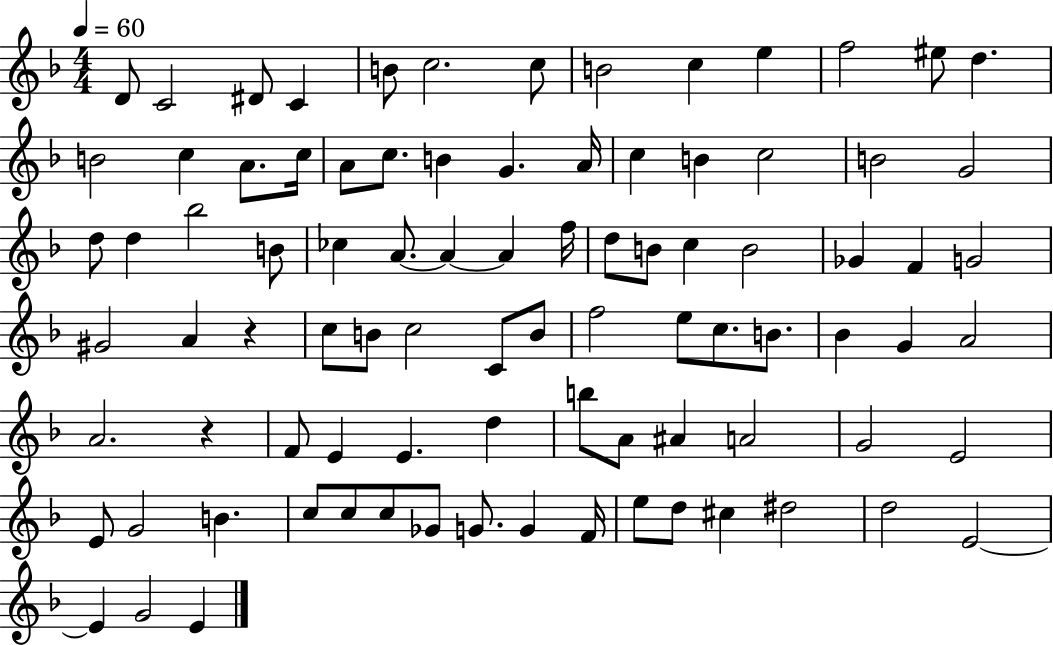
{
  \clef treble
  \numericTimeSignature
  \time 4/4
  \key f \major
  \tempo 4 = 60
  d'8 c'2 dis'8 c'4 | b'8 c''2. c''8 | b'2 c''4 e''4 | f''2 eis''8 d''4. | \break b'2 c''4 a'8. c''16 | a'8 c''8. b'4 g'4. a'16 | c''4 b'4 c''2 | b'2 g'2 | \break d''8 d''4 bes''2 b'8 | ces''4 a'8.~ a'4~ a'4 f''16 | d''8 b'8 c''4 b'2 | ges'4 f'4 g'2 | \break gis'2 a'4 r4 | c''8 b'8 c''2 c'8 b'8 | f''2 e''8 c''8. b'8. | bes'4 g'4 a'2 | \break a'2. r4 | f'8 e'4 e'4. d''4 | b''8 a'8 ais'4 a'2 | g'2 e'2 | \break e'8 g'2 b'4. | c''8 c''8 c''8 ges'8 g'8. g'4 f'16 | e''8 d''8 cis''4 dis''2 | d''2 e'2~ | \break e'4 g'2 e'4 | \bar "|."
}